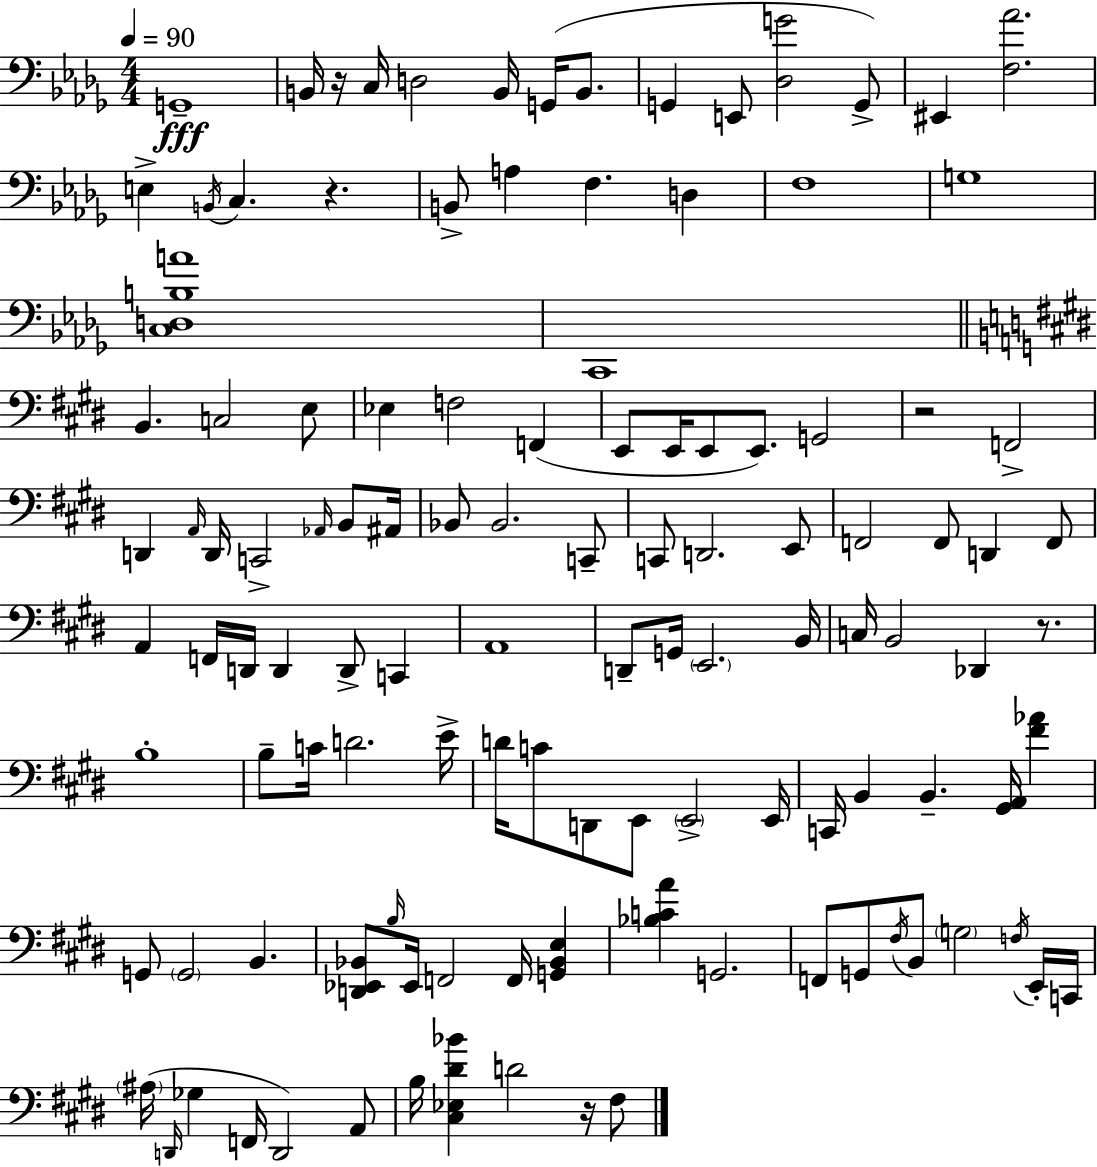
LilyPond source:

{
  \clef bass
  \numericTimeSignature
  \time 4/4
  \key bes \minor
  \tempo 4 = 90
  g,1--\fff | b,16 r16 c16 d2 b,16 g,16( b,8. | g,4 e,8 <des g'>2 g,8->) | eis,4 <f aes'>2. | \break e4-> \acciaccatura { b,16 } c4. r4. | b,8-> a4 f4. d4 | f1 | g1 | \break <c d b a'>1 | c,1 | \bar "||" \break \key e \major b,4. c2 e8 | ees4 f2 f,4( | e,8 e,16 e,8 e,8.) g,2 | r2 f,2-> | \break d,4 \grace { a,16 } d,16 c,2-> \grace { aes,16 } b,8 ais,16 | bes,8 bes,2. c,8-- | c,8 d,2. e,8 | f,2 f,8 d,4 f,8 | \break a,4 f,16 d,16 d,4 d,8-> c,4 | a,1 | d,8-- g,16 \parenthesize e,2. b,16 | c16 b,2 des,4 r8. | \break b1-. | b8-- c'16 d'2. e'16-> | d'16 c'8 d,8 e,8 \parenthesize e,2-> e,16 | c,16 b,4 b,4.-- <gis, a,>16 <fis' aes'>4 | \break g,8 \parenthesize g,2 b,4. | <d, ees, bes,>8 \grace { b16 } ees,16 f,2 f,16 <g, bes, e>4 | <bes c' a'>4 g,2. | f,8 g,8 \acciaccatura { fis16 } b,8 \parenthesize g2 \acciaccatura { f16 } e,16-. c,16 | \break \parenthesize ais16( \grace { d,16 } ges4 f,16 d,2) a,8 | b16 <cis ees dis' bes'>4 d'2 r16 fis8 | \bar "|."
}